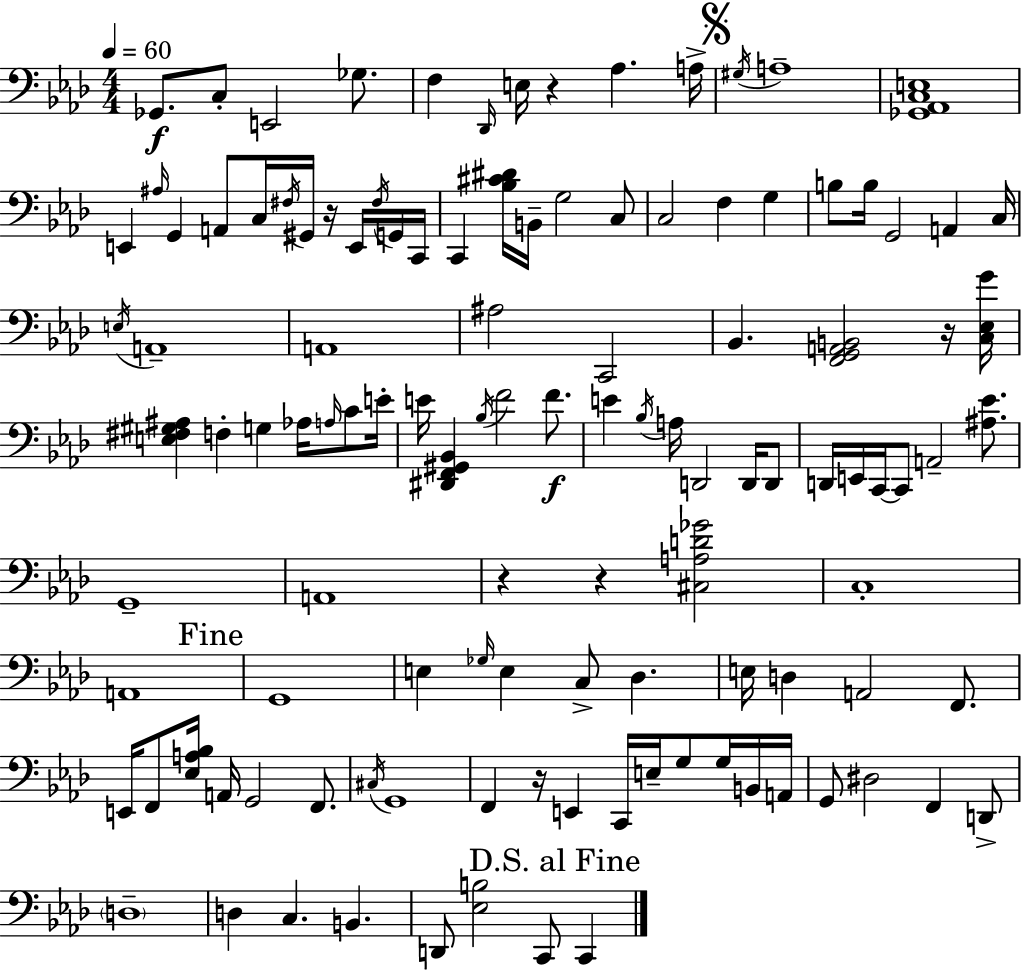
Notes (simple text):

Gb2/e. C3/e E2/h Gb3/e. F3/q {Db2/s} E3/s R/q Ab3/q. A3/s {G#3/s} A3/w [Gb2,Ab2,C3,E3]/w E2/q {A#3/s} G2/q A2/e C3/s {F#3/s} G#2/s R/s E2/s {F#3/s} G2/s C2/s C2/q [Bb3,C#4,D#4]/s B2/s G3/h C3/e C3/h F3/q G3/q B3/e B3/s G2/h A2/q C3/s {E3/s} A2/w A2/w A#3/h C2/h Bb2/q. [F2,G2,A2,B2]/h R/s [C3,Eb3,G4]/s [E3,F#3,G#3,A#3]/q F3/q G3/q Ab3/s {A3/s} C4/e E4/s E4/s [D#2,F2,G#2,Bb2]/q {Bb3/s} F4/h F4/e. E4/q {Bb3/s} A3/s D2/h D2/s D2/e D2/s E2/s C2/s C2/e A2/h [A#3,Eb4]/e. G2/w A2/w R/q R/q [C#3,A3,D4,Gb4]/h C3/w A2/w G2/w E3/q {Gb3/s} E3/q C3/e Db3/q. E3/s D3/q A2/h F2/e. E2/s F2/e [Eb3,A3,Bb3]/s A2/s G2/h F2/e. {C#3/s} G2/w F2/q R/s E2/q C2/s E3/s G3/e G3/s B2/s A2/s G2/e D#3/h F2/q D2/e D3/w D3/q C3/q. B2/q. D2/e [Eb3,B3]/h C2/e C2/q